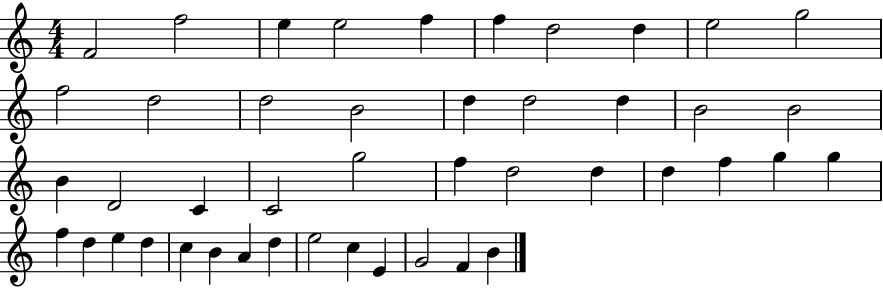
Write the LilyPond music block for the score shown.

{
  \clef treble
  \numericTimeSignature
  \time 4/4
  \key c \major
  f'2 f''2 | e''4 e''2 f''4 | f''4 d''2 d''4 | e''2 g''2 | \break f''2 d''2 | d''2 b'2 | d''4 d''2 d''4 | b'2 b'2 | \break b'4 d'2 c'4 | c'2 g''2 | f''4 d''2 d''4 | d''4 f''4 g''4 g''4 | \break f''4 d''4 e''4 d''4 | c''4 b'4 a'4 d''4 | e''2 c''4 e'4 | g'2 f'4 b'4 | \break \bar "|."
}